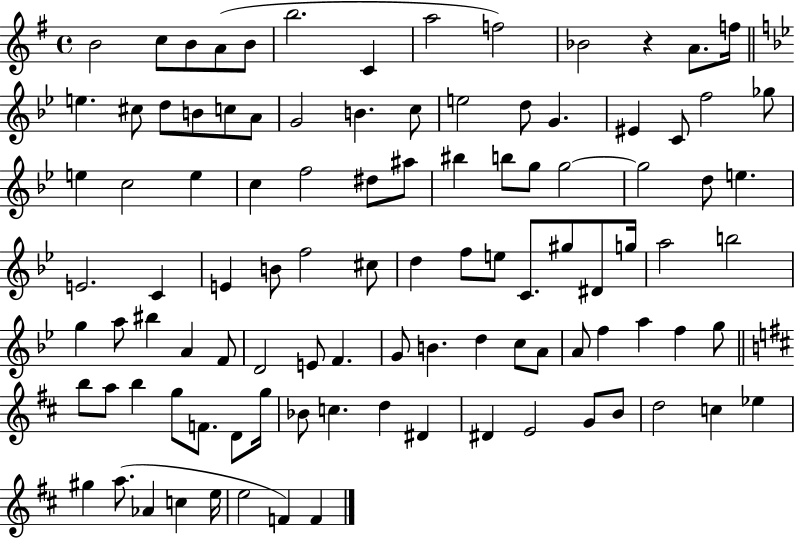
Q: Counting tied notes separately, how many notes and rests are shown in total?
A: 102